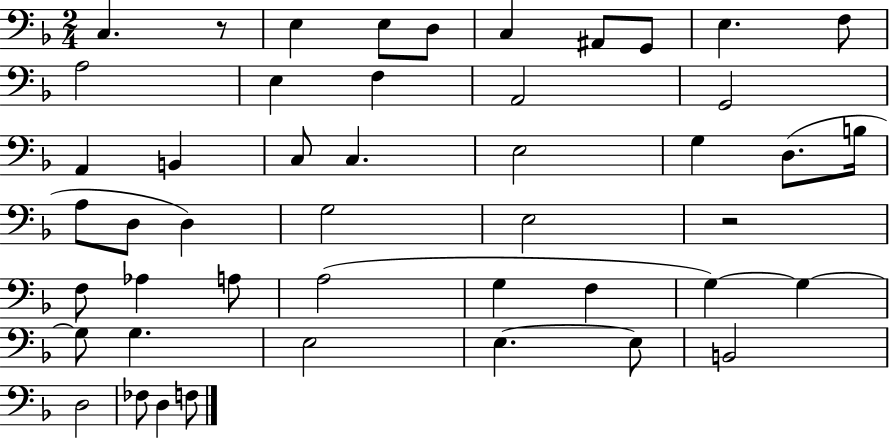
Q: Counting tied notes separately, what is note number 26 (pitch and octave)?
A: G3